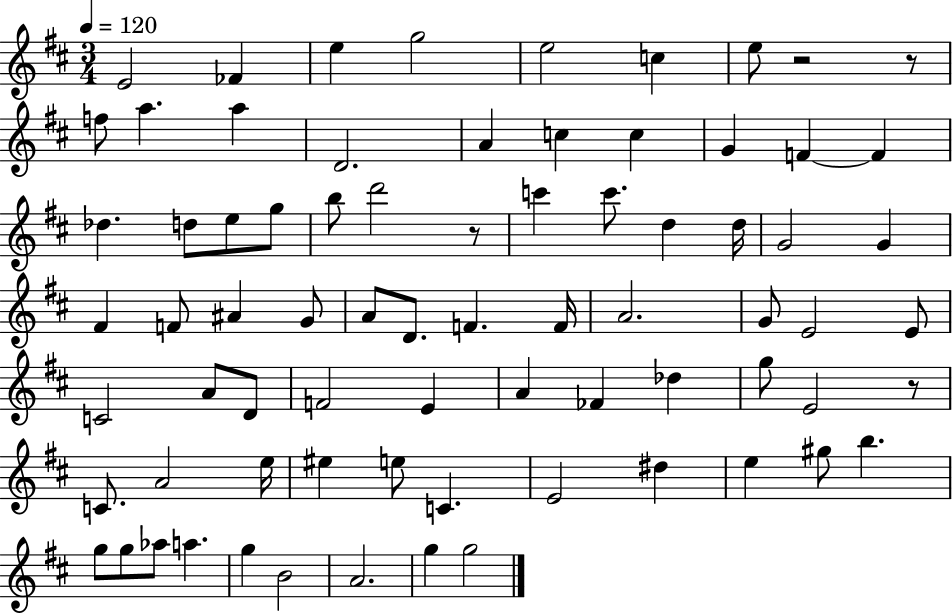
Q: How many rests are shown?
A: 4